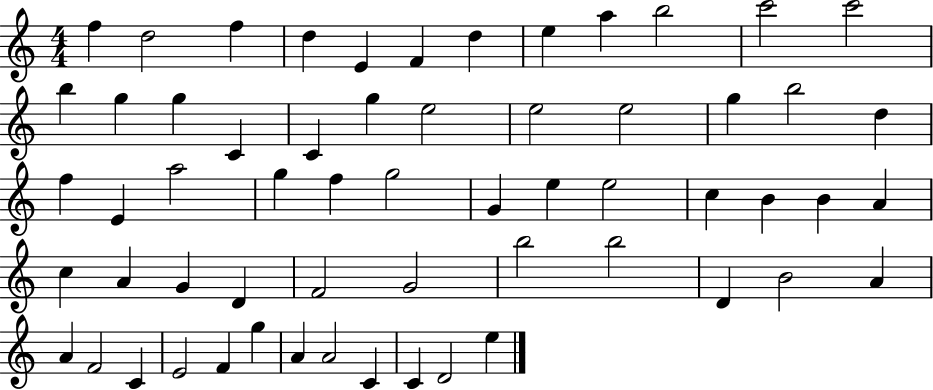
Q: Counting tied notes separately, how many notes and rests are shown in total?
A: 60